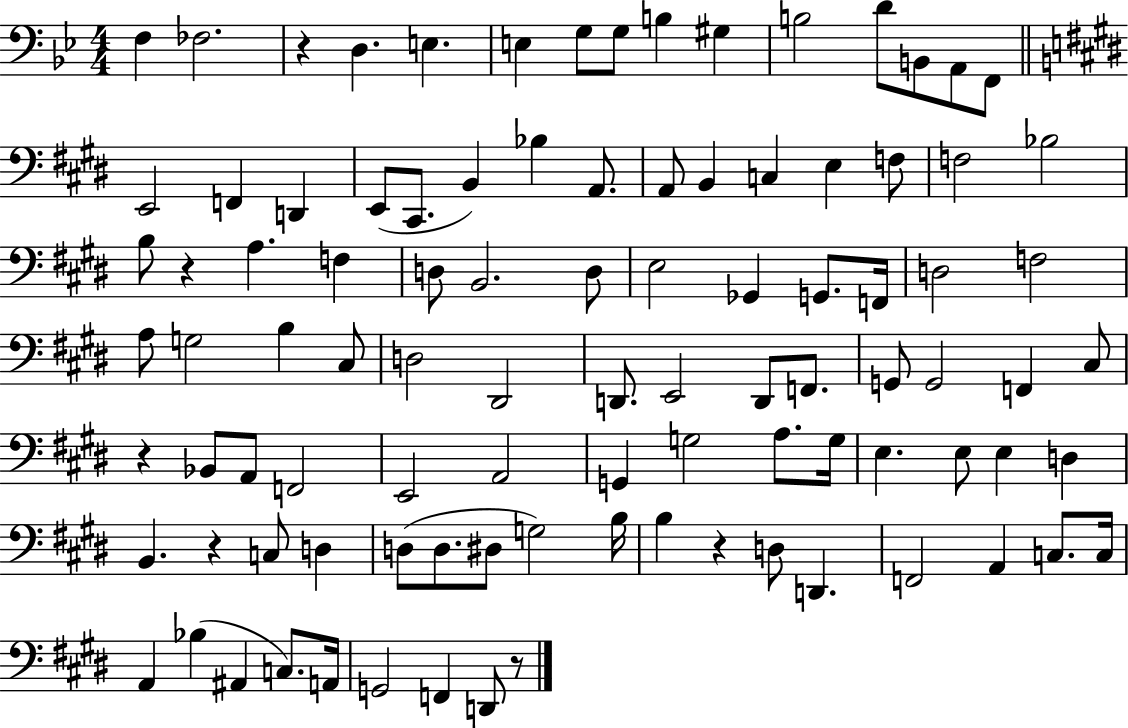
X:1
T:
M:4/4
L:1/8
K:Bb clef=bass
F,2 _F,6 | z2 D,3 =E,3 | =E,2 G, G, =B,2 ^G,2 | =B,4 D =B,, A,, F,, ||
K:E clef=bass
E,,4 =F,,2 =D,,2 | (E,, C,,3/2 B,,2) _B,2 A,,3/2 | A,, B,,2 =C,2 E,2 =F, | =F,4 _B,4 |
B, z2 A,3 =F,2 | =D, B,,6 =D, | E,4 _G,,2 =G,,3/2 =F,,/2 | =D,4 =F,4 |
A, =G,4 B,2 C, | =D,4 ^D,,4 | =D,,3/2 E,,4 =D,, =F,,3/2 | =G,, =G,,4 =F,,2 C, |
z2 _B,, A,, =F,,4 | E,,4 A,,4 | =G,,2 =G,4 A,3/2 =G,/2 | E,3 E, E,2 =D,2 |
B,,3 z2 =C, =D,2 | (=D, =D,3/2 ^D, =G,4) B,/2 | B,2 z2 =D, =D,,3 | =F,,4 A,,2 =C,3/2 =C,/2 |
A,,2 (_B,2 ^A,,2 =C,3/2) =A,,/2 | =G,,4 =F,,2 =D,, z |]